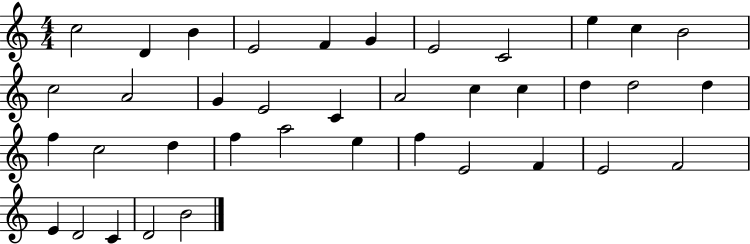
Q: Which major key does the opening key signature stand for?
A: C major